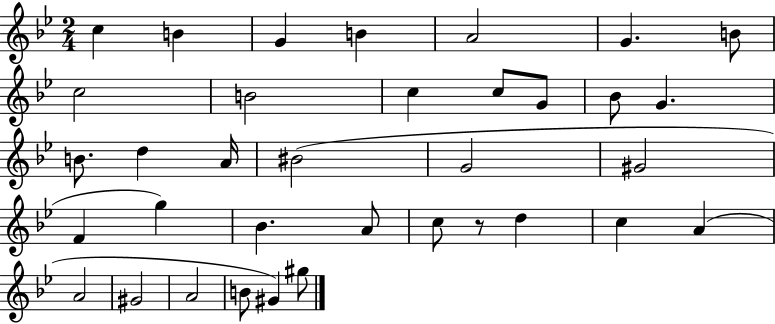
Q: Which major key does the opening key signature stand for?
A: Bb major